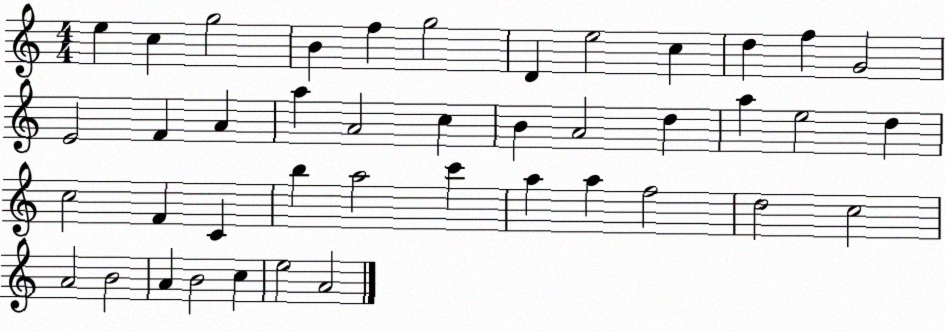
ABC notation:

X:1
T:
M:4/4
L:1/8
K:C
e2 c2 g4 | B2 f2 g4 | D2 e4 c2 | d2 f2 G4 |
E4 F2 A2 | a2 A4 c2 | B2 A4 d2 | a2 e4 d2 |
c4 F2 C2 | b2 a4 c'2 | a2 a2 f4 | d4 c4 |
A4 B4 | A2 B4 c2 | e4 A4 |]